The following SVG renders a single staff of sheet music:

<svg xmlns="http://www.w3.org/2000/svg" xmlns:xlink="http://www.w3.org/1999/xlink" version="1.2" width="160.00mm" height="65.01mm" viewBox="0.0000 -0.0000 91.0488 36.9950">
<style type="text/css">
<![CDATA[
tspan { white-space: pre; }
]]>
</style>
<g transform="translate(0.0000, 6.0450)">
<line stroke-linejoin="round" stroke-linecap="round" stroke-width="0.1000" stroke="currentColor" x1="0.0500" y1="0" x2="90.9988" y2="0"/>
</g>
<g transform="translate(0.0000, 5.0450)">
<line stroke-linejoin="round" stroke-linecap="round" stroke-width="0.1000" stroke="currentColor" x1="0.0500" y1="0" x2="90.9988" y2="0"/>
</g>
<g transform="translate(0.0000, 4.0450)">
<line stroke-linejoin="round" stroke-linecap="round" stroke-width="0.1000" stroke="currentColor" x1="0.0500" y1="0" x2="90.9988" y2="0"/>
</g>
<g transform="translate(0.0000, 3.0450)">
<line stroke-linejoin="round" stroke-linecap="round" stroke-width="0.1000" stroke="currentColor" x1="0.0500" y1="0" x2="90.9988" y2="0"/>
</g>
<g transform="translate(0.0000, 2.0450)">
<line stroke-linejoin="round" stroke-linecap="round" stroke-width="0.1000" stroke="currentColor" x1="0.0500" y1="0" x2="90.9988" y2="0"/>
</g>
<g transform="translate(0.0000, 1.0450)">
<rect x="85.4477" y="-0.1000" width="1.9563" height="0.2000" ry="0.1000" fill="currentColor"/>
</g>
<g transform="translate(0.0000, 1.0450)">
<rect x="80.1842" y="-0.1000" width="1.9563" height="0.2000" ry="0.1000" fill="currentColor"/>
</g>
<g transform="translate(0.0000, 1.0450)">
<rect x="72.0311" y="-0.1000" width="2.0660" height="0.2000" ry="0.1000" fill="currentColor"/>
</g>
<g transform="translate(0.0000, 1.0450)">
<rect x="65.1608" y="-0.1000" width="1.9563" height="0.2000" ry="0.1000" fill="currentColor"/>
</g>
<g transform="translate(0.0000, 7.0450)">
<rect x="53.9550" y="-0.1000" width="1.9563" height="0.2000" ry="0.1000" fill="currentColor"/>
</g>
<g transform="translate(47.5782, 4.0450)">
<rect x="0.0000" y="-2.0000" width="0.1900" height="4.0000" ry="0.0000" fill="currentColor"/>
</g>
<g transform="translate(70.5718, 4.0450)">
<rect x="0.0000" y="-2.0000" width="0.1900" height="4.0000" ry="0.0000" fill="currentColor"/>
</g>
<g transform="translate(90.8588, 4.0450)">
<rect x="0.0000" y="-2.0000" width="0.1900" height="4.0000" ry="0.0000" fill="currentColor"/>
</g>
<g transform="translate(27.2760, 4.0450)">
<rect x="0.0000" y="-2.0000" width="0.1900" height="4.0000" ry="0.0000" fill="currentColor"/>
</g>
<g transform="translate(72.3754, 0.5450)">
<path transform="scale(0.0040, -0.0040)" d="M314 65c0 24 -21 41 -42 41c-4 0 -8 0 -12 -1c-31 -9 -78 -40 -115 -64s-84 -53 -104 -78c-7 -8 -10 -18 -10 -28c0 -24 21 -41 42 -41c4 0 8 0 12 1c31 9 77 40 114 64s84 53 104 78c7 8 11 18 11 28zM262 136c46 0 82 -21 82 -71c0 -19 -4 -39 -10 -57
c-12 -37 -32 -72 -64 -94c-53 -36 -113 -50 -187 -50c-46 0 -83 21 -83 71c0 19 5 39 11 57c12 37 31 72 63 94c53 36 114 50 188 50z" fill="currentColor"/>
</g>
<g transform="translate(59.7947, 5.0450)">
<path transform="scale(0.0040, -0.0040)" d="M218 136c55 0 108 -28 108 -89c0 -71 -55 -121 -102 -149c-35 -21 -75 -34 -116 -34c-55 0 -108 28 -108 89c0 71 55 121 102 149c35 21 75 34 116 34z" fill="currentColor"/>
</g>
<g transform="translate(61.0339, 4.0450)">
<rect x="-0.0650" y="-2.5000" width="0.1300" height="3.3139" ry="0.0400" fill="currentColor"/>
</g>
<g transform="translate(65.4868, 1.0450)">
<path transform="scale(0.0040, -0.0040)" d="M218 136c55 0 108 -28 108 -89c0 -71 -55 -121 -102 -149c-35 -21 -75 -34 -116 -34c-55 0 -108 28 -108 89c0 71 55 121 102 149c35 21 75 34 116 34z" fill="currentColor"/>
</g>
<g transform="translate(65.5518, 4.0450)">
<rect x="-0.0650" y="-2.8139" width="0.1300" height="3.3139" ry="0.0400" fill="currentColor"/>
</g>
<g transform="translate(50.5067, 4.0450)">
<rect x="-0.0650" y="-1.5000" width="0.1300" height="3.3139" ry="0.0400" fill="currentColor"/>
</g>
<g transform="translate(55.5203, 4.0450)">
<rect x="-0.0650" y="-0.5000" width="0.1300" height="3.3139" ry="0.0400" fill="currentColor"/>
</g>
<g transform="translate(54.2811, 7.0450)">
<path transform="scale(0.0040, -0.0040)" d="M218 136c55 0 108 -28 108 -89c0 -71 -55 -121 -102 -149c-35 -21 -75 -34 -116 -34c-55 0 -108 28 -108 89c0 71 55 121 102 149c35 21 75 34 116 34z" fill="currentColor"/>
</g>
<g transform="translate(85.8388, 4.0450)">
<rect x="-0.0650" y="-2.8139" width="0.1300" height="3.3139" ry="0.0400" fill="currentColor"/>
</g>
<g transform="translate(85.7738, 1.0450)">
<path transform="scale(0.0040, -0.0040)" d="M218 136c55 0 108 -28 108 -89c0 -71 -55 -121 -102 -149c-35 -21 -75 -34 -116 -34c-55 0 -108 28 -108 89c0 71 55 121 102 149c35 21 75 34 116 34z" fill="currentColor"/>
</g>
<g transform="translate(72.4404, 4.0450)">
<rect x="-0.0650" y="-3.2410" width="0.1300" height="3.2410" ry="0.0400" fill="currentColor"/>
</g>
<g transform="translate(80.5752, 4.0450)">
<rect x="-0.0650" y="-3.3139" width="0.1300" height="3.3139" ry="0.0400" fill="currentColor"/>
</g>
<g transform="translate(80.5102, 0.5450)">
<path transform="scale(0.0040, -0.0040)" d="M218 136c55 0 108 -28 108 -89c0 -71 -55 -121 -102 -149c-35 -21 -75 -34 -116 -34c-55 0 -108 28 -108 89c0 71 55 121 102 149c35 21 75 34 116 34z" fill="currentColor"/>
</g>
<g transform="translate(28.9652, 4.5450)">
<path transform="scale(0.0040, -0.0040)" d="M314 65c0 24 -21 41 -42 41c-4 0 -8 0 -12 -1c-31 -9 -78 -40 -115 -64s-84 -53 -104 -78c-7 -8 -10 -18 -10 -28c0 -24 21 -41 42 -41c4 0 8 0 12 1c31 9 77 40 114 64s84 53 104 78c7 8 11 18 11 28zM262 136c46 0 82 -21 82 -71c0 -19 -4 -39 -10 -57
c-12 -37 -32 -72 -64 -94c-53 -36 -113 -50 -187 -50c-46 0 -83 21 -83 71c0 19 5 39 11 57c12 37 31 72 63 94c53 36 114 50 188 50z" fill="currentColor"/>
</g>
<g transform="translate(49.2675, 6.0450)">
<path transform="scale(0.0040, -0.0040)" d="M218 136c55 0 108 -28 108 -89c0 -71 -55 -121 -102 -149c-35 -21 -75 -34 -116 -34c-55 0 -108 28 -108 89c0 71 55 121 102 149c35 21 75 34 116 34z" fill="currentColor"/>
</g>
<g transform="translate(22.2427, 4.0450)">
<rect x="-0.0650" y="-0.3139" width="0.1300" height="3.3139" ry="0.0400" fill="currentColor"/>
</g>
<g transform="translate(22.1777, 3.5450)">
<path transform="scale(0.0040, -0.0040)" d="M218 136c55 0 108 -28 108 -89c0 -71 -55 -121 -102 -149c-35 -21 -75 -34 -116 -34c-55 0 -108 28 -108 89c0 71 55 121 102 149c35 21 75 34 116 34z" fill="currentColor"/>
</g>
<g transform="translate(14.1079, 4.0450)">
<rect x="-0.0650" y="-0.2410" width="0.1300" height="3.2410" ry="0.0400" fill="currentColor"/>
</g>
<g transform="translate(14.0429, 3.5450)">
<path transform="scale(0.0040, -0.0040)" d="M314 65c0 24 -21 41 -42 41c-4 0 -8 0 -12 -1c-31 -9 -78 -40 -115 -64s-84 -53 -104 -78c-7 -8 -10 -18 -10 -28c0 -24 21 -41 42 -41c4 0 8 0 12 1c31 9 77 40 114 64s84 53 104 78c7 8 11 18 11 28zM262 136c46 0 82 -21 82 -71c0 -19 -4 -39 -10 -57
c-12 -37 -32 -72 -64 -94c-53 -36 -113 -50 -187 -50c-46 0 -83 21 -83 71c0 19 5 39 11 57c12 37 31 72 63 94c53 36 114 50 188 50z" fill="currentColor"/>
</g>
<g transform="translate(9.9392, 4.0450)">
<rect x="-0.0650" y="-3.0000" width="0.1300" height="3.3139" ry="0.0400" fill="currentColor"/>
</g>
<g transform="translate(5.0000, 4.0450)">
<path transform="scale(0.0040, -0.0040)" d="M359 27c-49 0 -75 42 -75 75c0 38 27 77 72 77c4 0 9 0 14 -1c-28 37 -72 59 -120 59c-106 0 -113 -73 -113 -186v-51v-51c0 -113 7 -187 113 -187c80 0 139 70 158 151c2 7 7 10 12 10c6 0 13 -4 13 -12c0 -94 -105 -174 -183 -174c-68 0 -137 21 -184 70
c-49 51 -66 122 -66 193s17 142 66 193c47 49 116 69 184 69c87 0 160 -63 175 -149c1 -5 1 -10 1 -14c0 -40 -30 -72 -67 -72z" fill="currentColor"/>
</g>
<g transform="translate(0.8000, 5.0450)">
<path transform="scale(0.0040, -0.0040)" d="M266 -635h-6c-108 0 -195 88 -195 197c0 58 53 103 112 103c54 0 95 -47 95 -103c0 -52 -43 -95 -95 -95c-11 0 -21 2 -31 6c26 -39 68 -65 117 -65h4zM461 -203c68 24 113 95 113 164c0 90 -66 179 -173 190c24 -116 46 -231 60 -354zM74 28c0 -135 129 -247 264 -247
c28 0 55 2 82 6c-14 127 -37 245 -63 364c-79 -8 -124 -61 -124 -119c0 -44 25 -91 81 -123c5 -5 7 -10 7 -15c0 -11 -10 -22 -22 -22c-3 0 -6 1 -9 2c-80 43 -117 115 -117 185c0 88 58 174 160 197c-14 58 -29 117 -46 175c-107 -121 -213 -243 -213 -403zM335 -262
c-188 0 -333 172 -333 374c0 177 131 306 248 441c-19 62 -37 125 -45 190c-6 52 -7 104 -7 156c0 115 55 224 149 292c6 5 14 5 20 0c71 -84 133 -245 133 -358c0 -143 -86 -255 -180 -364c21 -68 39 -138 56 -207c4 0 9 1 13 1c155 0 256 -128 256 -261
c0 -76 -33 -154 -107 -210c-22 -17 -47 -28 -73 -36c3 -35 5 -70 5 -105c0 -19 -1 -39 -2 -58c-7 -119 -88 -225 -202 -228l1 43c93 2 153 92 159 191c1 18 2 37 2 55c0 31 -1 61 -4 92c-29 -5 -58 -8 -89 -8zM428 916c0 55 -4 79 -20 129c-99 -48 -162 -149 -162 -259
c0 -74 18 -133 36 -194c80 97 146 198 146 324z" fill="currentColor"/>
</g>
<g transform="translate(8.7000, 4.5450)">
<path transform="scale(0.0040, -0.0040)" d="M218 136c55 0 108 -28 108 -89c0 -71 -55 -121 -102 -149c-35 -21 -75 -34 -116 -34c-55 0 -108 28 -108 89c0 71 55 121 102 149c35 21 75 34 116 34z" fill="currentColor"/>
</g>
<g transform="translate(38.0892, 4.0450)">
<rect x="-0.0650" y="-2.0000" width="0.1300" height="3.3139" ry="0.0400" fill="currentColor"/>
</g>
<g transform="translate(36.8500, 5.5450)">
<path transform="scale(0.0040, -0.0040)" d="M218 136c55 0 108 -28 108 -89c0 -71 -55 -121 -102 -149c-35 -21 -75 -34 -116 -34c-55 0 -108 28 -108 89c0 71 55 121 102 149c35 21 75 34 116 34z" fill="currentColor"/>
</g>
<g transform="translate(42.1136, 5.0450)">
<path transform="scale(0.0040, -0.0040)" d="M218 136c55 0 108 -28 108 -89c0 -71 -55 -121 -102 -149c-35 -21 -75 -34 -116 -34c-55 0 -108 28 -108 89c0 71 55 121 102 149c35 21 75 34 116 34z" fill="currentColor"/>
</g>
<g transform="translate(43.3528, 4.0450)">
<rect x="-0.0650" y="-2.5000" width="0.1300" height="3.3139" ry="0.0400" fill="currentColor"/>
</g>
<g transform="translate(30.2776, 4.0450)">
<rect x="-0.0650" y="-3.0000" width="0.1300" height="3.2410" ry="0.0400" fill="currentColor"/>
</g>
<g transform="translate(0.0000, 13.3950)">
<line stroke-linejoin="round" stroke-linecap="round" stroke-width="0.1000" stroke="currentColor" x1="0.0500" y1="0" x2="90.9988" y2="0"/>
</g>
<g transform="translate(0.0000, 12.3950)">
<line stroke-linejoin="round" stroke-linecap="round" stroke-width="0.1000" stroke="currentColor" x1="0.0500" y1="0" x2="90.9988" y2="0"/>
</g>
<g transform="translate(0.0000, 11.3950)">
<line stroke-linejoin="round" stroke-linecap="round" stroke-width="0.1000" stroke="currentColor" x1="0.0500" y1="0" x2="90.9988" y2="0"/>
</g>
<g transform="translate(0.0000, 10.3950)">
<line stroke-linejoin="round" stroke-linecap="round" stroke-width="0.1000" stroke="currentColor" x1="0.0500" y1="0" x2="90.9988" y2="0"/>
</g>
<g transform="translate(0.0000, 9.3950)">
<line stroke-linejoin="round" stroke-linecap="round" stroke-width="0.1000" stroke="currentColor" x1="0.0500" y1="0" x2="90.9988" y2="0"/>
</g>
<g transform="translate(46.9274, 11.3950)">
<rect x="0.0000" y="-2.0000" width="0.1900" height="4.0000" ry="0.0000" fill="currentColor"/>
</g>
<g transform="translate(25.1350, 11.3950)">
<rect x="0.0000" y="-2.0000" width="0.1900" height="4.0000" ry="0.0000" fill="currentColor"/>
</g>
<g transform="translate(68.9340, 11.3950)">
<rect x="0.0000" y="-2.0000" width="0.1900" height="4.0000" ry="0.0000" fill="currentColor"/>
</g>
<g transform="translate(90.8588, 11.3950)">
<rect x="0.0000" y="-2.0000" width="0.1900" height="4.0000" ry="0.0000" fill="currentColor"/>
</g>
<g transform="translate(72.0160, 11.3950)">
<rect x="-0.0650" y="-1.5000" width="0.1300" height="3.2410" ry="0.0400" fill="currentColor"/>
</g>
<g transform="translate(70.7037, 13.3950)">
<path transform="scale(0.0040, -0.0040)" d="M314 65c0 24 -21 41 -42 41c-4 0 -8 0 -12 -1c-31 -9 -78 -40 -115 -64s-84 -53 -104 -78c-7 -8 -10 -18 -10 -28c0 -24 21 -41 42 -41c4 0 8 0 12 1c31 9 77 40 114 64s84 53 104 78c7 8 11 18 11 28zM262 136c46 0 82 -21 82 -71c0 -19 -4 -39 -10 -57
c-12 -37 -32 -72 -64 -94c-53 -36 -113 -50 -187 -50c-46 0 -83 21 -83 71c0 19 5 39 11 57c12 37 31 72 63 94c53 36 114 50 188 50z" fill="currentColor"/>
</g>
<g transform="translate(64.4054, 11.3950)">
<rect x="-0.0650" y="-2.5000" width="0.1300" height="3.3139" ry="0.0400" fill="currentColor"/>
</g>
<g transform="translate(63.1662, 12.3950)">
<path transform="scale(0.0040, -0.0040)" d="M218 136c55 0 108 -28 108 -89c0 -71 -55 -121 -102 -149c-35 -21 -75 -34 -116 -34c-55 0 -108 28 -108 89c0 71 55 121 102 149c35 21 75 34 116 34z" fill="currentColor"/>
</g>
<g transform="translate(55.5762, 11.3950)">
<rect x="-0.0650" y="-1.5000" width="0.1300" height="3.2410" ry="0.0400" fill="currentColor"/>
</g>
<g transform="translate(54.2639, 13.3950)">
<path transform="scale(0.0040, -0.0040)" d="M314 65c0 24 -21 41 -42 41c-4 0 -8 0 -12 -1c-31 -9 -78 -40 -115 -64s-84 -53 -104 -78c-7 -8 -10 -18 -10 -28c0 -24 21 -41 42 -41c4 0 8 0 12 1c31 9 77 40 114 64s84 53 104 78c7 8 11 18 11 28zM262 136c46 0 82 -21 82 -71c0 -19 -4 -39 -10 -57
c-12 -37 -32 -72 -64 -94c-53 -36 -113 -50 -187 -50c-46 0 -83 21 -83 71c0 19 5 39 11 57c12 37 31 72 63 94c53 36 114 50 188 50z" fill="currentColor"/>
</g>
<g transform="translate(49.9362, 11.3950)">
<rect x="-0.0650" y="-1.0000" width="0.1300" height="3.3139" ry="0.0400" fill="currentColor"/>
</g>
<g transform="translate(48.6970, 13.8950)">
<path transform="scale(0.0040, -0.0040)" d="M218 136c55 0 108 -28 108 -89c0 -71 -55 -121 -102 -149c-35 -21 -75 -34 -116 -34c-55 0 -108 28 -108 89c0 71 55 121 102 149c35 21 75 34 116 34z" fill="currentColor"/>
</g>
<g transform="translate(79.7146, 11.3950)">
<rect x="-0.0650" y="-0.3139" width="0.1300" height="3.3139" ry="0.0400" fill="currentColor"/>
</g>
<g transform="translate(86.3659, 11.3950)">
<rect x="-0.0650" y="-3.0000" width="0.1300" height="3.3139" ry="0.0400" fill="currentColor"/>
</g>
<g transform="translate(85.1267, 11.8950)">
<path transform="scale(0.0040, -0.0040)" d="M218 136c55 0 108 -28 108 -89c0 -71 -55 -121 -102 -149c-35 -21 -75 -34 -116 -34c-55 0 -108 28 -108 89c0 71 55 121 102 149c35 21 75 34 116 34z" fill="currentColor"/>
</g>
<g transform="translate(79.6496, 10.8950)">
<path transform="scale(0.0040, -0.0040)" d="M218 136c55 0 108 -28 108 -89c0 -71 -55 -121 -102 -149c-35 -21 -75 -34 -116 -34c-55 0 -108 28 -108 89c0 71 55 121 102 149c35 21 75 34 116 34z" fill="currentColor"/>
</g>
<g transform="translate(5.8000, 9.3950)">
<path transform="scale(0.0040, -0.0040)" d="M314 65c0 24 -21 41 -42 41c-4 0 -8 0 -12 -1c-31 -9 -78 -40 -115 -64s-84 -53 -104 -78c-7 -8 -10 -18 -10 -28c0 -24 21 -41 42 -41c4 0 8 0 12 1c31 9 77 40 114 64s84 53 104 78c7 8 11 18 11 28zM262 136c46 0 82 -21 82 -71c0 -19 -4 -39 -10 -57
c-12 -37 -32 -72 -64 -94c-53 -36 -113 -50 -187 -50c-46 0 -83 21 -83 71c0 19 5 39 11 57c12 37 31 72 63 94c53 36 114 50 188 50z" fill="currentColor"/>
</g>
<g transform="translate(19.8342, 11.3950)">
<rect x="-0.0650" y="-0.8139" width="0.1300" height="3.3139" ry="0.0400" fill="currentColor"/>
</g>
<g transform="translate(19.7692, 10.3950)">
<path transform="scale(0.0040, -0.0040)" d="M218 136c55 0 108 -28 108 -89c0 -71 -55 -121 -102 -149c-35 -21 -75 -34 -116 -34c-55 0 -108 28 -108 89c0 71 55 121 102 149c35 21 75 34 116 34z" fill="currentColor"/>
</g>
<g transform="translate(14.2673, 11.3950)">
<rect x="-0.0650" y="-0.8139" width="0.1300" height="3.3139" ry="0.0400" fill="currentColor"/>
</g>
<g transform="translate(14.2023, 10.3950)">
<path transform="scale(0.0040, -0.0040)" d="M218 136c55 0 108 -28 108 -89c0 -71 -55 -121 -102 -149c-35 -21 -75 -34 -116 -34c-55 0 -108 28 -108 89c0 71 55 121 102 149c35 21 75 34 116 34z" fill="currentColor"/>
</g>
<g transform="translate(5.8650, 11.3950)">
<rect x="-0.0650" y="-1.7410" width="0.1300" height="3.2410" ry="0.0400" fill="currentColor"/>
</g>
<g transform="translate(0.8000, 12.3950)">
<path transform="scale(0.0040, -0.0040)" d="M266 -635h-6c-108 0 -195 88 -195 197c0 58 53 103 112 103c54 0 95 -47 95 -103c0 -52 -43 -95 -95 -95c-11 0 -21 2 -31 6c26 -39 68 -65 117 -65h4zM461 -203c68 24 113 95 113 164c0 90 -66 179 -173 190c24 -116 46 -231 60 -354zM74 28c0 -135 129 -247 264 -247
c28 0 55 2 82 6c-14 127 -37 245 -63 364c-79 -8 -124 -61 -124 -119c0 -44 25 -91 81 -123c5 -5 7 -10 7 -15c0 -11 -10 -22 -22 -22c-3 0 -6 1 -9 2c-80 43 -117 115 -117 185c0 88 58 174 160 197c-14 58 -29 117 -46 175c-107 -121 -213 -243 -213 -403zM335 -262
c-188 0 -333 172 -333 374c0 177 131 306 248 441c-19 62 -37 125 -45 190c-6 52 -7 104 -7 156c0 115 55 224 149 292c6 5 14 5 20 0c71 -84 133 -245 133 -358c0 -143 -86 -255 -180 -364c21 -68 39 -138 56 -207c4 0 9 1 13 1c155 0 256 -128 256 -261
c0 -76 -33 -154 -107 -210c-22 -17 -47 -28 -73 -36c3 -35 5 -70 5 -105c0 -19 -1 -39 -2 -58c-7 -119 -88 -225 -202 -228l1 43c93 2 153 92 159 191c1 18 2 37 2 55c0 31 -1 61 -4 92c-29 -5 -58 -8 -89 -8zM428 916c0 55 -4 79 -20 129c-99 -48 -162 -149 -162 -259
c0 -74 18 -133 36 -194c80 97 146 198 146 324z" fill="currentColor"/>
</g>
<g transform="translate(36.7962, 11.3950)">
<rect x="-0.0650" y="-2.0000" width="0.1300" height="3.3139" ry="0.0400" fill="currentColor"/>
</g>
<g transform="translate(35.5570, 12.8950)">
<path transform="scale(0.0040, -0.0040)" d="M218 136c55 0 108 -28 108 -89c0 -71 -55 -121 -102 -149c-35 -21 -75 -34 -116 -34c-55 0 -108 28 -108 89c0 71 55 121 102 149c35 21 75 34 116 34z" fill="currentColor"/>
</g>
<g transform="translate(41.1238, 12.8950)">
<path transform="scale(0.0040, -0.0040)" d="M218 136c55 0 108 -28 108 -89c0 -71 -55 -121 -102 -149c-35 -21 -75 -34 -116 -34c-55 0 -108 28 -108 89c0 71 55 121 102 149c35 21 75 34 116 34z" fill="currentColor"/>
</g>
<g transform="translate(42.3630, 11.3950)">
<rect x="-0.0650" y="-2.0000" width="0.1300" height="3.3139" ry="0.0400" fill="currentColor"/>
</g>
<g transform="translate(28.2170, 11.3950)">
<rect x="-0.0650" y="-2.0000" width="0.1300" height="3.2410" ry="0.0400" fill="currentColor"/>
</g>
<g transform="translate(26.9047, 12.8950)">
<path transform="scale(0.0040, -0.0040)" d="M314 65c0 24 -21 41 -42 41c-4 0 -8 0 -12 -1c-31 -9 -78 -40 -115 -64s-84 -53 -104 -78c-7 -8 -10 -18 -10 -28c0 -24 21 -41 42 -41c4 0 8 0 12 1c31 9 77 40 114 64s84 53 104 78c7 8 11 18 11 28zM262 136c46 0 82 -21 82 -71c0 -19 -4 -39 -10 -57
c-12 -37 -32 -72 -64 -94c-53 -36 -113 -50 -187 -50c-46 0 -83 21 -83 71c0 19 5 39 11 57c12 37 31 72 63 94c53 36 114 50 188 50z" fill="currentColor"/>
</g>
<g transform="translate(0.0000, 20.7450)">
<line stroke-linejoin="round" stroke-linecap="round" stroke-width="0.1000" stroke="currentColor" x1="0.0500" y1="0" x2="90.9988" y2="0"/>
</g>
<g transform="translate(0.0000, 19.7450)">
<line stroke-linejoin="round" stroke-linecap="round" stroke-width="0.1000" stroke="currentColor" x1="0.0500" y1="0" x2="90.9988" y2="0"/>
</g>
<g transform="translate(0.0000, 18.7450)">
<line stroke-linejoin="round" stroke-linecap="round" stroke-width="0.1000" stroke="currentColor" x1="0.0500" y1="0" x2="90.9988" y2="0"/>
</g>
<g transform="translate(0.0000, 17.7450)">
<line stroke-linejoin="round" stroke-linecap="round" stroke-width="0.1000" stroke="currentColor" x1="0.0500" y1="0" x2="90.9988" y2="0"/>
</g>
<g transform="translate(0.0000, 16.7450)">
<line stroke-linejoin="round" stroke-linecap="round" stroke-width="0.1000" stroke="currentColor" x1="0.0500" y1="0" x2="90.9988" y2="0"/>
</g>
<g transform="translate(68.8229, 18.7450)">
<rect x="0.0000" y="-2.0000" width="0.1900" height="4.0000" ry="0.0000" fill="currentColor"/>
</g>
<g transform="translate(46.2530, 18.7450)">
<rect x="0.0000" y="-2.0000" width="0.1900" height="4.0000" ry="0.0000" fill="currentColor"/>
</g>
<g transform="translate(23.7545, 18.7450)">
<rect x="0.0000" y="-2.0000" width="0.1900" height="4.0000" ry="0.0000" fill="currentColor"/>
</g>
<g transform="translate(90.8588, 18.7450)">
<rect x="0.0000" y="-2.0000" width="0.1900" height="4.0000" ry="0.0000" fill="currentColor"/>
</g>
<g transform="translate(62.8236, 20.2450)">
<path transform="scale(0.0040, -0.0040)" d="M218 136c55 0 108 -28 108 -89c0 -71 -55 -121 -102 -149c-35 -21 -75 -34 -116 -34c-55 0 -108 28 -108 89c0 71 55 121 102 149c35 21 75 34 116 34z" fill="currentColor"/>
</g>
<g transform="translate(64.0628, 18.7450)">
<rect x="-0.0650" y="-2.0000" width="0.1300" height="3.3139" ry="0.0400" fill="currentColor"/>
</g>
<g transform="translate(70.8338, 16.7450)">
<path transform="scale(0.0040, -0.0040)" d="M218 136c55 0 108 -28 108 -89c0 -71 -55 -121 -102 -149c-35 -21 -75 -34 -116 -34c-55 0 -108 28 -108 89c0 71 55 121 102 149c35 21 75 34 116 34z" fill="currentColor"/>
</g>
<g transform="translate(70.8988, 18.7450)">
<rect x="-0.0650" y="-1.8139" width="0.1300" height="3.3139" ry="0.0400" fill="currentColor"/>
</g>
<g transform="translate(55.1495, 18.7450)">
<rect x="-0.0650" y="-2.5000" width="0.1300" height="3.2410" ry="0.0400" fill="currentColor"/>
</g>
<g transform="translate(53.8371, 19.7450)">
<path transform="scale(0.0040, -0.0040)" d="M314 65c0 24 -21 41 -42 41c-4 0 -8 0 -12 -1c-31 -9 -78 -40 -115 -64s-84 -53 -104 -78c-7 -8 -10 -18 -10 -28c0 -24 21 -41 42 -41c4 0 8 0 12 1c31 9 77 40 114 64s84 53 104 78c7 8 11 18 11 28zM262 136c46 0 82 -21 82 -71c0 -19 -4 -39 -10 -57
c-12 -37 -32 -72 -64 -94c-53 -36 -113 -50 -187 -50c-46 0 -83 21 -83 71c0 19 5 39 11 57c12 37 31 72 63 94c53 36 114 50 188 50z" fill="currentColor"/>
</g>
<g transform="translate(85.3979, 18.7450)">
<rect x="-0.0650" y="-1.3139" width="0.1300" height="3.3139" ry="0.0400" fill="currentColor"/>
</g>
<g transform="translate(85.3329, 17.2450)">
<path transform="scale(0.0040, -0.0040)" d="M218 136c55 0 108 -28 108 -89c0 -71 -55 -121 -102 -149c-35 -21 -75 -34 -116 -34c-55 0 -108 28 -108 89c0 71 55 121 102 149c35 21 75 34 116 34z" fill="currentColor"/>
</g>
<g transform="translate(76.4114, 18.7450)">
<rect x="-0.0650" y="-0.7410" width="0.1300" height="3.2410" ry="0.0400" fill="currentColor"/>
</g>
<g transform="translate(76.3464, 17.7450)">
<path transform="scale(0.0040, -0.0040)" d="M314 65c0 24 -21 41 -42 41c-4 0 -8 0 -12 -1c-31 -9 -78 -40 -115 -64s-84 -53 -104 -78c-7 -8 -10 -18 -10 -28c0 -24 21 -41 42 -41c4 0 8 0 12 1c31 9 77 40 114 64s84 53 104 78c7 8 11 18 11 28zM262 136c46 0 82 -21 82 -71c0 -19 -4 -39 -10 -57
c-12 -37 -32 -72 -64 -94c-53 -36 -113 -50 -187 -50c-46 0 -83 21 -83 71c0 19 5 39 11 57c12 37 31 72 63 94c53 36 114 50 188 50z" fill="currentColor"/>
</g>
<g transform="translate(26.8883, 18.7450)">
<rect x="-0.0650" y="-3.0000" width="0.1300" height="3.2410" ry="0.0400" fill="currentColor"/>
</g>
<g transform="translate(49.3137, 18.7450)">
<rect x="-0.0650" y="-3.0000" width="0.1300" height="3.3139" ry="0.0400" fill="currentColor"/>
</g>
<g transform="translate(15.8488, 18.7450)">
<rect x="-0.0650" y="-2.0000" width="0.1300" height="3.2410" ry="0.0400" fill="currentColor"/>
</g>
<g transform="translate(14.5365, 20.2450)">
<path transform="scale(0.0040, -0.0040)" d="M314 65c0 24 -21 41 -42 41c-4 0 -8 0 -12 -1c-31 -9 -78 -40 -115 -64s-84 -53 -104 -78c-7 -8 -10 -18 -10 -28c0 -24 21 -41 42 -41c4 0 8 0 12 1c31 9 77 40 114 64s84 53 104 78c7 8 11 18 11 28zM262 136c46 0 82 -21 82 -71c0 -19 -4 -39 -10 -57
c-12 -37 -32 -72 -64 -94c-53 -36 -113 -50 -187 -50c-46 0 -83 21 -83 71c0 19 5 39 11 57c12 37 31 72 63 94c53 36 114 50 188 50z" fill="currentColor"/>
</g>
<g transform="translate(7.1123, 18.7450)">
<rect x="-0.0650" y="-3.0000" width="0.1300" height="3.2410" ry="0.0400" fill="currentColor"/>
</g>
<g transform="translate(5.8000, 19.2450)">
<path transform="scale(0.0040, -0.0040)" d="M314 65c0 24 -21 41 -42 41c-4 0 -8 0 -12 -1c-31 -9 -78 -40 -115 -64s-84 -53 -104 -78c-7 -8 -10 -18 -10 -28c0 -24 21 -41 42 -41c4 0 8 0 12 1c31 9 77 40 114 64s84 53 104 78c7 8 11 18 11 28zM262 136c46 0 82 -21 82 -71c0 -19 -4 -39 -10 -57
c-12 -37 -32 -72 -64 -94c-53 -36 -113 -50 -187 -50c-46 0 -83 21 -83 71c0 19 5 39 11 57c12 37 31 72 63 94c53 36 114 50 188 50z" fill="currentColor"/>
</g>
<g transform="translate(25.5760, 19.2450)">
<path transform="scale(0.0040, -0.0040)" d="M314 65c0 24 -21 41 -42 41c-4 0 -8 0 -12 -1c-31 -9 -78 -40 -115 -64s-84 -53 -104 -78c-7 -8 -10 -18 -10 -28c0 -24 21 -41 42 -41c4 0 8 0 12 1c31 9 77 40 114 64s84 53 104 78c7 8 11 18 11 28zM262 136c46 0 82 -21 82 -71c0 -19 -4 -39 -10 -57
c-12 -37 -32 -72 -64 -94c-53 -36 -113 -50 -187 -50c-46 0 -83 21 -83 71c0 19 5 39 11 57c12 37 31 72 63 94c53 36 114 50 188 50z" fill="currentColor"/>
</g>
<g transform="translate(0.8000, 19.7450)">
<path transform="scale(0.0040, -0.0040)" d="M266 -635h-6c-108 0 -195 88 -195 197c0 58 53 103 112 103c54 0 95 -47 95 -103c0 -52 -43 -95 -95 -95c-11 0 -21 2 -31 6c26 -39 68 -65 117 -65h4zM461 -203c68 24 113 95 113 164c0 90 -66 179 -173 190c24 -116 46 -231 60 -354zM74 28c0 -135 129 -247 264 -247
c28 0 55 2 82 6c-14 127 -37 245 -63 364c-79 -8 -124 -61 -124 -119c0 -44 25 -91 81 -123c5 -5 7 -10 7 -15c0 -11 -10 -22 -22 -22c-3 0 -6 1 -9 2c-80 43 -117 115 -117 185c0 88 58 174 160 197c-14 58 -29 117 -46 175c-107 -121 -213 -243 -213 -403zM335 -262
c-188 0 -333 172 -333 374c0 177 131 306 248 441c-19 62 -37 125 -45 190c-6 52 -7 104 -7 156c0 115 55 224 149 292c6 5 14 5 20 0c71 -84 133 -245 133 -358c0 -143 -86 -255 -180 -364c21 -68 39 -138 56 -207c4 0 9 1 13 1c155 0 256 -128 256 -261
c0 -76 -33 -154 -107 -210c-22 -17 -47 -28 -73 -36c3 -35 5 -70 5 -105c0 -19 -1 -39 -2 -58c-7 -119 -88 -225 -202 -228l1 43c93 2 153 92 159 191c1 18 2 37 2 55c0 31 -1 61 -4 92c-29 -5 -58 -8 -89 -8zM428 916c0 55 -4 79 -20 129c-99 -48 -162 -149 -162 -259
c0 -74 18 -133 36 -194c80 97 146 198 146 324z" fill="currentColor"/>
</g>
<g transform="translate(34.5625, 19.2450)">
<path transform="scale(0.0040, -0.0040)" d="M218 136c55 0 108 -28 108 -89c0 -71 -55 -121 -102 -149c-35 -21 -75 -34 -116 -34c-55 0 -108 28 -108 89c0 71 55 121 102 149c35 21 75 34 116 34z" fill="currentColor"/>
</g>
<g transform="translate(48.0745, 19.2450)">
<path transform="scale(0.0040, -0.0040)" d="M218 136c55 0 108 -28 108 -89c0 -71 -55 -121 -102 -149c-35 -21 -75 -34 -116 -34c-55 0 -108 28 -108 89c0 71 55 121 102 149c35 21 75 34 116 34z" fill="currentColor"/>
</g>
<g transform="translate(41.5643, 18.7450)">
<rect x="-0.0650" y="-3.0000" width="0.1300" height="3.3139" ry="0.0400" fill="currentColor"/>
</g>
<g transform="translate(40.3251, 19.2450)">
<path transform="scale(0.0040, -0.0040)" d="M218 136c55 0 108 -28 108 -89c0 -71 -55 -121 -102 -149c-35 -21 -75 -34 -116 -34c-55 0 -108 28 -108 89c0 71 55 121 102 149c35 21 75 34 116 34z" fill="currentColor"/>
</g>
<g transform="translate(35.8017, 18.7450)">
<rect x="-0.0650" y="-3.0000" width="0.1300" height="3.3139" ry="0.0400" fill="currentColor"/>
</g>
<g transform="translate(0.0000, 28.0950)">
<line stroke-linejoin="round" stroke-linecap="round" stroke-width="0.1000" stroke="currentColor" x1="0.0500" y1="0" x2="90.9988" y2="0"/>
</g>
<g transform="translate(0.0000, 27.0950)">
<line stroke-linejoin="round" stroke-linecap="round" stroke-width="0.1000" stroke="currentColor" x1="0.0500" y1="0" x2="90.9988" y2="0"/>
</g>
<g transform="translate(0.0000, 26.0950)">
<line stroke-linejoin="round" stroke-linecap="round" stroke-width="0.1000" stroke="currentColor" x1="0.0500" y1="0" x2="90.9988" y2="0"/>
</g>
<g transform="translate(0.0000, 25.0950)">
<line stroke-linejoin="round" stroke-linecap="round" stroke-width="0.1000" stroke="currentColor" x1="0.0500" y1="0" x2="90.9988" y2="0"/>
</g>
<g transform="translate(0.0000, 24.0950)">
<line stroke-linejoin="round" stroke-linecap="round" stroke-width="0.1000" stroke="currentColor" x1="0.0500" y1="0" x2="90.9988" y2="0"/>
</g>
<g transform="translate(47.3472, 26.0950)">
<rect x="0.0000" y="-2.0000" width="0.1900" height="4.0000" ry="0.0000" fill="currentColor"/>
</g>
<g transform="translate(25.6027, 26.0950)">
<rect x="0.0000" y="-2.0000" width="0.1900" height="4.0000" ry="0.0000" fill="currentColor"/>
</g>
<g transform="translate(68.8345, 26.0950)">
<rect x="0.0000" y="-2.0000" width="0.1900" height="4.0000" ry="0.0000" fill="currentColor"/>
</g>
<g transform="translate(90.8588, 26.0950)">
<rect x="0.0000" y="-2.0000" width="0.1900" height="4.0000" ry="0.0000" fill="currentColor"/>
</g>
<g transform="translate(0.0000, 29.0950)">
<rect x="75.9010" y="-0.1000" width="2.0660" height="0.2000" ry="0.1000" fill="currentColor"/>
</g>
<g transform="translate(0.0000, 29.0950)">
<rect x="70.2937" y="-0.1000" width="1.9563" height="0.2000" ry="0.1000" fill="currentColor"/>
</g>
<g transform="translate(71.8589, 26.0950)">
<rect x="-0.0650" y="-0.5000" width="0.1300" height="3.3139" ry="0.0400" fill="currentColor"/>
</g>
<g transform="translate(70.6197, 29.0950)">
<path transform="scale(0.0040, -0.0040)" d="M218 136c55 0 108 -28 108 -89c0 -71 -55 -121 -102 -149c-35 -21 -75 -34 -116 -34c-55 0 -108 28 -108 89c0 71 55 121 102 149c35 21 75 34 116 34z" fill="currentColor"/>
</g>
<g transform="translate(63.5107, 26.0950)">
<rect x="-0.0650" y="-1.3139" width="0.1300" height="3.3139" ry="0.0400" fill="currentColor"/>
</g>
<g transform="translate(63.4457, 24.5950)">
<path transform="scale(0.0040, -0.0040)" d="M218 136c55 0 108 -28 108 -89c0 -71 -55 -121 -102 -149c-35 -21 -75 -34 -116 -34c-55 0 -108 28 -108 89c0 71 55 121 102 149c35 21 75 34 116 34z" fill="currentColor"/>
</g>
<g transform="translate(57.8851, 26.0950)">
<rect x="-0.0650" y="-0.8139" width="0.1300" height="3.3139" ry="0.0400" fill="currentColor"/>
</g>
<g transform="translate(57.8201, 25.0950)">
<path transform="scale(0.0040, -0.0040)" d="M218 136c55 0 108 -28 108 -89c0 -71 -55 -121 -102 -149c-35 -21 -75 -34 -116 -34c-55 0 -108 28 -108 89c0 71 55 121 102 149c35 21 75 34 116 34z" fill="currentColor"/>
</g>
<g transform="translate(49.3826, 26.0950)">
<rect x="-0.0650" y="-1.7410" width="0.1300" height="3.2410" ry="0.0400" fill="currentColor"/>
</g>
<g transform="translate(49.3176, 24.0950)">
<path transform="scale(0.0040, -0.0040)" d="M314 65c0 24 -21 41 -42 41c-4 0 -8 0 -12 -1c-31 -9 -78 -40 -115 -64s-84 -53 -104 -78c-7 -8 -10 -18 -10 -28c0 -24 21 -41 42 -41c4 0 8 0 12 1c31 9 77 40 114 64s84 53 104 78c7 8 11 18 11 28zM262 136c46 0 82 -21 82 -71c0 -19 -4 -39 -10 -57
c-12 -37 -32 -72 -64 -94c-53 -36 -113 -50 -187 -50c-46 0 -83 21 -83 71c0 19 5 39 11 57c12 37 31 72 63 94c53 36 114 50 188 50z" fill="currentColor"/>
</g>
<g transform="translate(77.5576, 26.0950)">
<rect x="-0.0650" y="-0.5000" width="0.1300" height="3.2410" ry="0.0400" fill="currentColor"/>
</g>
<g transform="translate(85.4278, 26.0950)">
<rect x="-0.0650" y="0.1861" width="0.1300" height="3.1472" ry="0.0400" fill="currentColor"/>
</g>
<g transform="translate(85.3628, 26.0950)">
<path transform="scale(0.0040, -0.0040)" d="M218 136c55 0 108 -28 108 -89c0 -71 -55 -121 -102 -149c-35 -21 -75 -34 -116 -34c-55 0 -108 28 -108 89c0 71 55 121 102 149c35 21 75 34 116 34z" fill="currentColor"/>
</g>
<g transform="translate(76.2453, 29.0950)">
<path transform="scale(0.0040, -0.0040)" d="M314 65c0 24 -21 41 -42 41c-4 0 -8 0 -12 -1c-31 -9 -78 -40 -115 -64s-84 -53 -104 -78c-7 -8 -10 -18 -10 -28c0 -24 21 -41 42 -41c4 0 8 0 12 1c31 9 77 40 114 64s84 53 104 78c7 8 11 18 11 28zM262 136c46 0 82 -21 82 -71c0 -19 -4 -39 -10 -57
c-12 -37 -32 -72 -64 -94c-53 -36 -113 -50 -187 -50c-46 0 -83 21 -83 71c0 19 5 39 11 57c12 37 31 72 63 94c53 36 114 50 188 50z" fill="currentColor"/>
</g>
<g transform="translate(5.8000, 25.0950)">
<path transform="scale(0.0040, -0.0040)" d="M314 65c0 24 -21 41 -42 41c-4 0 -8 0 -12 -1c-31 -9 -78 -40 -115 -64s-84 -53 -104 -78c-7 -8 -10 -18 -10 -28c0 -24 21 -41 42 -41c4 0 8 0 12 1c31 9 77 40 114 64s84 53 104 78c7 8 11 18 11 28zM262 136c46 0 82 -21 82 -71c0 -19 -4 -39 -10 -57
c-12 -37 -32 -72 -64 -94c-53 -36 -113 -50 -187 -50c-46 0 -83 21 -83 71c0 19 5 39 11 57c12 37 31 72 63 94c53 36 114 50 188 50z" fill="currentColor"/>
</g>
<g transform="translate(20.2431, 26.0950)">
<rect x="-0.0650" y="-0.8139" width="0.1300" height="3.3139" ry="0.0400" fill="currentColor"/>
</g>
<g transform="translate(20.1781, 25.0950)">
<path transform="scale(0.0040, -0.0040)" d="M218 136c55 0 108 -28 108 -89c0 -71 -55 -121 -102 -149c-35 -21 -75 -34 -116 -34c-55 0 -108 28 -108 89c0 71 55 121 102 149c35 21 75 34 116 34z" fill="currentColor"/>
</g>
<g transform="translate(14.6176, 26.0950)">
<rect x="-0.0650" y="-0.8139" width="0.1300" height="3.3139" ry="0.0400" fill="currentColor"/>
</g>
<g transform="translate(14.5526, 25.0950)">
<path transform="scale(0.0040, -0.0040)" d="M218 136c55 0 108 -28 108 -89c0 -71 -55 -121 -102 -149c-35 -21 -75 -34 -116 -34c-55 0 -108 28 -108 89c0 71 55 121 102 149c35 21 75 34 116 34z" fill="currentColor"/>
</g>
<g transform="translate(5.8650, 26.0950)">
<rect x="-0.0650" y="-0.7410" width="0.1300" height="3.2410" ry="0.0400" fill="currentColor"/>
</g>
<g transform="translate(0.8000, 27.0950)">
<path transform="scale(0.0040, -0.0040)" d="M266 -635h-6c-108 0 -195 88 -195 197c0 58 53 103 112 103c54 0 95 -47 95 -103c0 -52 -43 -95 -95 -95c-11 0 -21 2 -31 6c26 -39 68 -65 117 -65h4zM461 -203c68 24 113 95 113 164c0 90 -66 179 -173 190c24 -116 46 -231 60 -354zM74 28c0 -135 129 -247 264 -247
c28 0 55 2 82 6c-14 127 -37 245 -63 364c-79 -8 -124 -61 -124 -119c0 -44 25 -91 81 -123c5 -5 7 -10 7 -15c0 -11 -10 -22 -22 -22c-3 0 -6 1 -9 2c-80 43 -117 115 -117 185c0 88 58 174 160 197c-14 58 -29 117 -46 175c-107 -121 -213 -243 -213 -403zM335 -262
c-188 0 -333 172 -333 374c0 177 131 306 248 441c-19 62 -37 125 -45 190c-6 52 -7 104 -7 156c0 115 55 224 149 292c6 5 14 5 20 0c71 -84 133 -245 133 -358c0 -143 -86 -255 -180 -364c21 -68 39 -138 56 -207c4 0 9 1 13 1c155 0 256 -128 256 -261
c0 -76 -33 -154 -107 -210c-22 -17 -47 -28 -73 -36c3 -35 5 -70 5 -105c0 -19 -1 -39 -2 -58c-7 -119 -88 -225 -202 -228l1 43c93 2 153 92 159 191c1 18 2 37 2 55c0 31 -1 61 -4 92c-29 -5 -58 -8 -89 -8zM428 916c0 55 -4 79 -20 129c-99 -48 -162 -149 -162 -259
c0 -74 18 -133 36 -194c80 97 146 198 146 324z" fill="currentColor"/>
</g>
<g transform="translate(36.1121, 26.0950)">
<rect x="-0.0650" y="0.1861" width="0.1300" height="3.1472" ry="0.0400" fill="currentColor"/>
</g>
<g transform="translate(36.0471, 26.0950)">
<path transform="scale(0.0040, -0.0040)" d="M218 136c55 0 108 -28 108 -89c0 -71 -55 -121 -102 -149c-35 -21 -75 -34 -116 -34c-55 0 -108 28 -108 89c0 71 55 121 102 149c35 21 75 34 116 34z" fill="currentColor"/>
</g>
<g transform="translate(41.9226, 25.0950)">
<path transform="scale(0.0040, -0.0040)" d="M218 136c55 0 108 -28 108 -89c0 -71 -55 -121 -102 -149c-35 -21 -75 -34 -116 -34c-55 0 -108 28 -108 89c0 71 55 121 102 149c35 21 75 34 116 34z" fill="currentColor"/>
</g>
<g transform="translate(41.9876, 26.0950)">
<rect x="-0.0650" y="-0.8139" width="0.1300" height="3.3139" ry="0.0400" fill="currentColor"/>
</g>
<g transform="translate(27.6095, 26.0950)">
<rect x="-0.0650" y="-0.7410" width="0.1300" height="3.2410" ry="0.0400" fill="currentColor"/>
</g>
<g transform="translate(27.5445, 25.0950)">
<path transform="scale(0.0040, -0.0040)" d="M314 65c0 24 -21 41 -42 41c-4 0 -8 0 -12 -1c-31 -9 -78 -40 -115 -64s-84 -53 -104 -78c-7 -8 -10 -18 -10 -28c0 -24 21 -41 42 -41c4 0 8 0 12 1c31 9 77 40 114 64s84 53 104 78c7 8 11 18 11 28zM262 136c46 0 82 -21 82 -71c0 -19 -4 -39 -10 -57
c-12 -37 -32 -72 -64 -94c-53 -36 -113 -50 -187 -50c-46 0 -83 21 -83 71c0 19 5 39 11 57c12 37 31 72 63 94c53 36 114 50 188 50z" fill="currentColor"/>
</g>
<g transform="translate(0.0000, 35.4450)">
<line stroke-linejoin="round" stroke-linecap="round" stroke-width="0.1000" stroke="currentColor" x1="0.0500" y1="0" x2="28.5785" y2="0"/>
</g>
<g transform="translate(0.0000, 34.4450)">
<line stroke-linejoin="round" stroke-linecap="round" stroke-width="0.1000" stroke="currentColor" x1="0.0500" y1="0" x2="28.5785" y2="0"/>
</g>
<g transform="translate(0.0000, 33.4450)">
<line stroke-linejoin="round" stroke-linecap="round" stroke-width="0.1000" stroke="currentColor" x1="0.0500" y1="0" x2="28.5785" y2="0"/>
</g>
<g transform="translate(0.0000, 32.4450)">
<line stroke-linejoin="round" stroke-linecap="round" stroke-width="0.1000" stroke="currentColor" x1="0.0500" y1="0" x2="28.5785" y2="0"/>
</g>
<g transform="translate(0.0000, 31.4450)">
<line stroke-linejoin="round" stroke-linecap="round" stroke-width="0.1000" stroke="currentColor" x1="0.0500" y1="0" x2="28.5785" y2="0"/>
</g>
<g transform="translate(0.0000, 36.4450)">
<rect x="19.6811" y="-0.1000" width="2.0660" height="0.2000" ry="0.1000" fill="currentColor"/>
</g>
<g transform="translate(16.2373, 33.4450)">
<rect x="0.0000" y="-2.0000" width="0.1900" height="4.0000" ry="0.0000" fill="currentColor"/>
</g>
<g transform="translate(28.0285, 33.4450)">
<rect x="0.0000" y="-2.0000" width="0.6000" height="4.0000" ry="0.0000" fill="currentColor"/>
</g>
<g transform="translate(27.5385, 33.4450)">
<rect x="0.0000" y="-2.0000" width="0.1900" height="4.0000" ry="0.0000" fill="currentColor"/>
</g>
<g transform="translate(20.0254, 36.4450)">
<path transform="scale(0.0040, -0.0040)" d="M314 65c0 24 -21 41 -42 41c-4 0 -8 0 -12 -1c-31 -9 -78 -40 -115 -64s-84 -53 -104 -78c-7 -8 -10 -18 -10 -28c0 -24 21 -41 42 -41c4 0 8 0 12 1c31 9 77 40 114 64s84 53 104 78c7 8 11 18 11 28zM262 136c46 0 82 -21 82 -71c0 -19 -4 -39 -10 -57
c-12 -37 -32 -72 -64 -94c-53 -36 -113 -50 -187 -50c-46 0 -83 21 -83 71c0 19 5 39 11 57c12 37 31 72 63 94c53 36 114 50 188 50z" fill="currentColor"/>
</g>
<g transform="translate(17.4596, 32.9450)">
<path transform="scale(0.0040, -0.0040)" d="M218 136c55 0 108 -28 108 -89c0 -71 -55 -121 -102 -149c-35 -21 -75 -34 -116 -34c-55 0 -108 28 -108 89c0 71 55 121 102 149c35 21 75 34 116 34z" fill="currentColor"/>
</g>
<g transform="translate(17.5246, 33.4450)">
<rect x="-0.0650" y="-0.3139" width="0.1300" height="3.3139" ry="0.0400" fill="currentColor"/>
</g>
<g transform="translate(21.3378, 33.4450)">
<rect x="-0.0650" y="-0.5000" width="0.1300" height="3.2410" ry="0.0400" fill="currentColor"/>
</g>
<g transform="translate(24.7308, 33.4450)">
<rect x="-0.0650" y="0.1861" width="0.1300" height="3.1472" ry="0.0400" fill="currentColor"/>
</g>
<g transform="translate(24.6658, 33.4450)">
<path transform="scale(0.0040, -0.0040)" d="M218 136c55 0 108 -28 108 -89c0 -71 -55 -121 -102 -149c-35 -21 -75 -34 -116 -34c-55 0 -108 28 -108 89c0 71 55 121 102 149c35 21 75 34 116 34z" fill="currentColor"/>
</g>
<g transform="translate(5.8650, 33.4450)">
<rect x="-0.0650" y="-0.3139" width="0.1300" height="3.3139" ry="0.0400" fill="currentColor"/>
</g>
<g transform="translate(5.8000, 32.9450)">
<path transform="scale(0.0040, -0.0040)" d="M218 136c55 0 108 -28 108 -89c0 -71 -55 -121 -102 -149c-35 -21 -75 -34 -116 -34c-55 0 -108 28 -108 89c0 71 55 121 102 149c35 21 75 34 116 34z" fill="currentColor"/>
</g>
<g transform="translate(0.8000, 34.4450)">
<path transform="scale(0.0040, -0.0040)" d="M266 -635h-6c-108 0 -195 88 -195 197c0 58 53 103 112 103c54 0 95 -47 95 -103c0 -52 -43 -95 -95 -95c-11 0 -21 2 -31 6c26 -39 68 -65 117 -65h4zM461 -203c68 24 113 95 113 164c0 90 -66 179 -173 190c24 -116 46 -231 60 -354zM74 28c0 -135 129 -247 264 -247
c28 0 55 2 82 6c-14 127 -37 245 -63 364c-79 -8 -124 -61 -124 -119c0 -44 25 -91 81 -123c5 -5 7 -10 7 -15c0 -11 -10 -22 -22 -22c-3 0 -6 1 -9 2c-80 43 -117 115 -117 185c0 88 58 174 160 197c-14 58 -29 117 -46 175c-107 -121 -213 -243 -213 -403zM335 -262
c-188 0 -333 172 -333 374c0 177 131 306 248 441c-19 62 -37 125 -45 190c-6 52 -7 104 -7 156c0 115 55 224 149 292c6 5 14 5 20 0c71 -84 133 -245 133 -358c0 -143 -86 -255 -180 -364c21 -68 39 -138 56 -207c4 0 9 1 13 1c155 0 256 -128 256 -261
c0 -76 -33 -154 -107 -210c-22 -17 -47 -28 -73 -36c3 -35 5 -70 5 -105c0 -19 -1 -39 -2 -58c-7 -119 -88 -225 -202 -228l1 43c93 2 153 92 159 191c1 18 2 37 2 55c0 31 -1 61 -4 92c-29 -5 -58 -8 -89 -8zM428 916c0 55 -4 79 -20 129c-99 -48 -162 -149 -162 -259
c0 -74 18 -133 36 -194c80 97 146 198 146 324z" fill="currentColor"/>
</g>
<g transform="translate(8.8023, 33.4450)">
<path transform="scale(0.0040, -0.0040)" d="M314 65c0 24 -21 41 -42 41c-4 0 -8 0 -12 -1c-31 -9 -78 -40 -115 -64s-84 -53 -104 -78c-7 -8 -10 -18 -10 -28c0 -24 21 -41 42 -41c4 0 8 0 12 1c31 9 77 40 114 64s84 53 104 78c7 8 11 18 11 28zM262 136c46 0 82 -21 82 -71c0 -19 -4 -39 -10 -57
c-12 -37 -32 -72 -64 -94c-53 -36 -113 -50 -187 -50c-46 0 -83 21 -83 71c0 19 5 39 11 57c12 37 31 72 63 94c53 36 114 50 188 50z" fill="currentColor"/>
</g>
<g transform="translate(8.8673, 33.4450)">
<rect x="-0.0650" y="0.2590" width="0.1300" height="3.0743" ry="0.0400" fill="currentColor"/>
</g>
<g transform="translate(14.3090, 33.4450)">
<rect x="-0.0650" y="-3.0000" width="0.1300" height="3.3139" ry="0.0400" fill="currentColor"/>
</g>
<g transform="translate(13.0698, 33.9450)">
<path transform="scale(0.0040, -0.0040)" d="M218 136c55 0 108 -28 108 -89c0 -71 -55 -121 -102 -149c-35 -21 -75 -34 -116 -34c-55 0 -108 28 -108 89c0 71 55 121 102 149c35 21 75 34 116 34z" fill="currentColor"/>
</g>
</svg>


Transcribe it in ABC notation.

X:1
T:
M:C
L:1/8
K:C
A2 c4 c2 | A4 F2 G2 | E2 C2 G2 a2 | b4 b2 a2 |
f4 d2 d2 | F4 F2 F2 | D2 E4 G2 | E4 c2 A2 |
A4 F4 | A4 A2 A2 | A2 G4 F2 | f2 d4 e2 |
d4 d2 d2 | d4 B2 d2 | f4 d2 e2 | C2 C4 B2 |
c2 B4 A2 | c2 C4 B2 |]